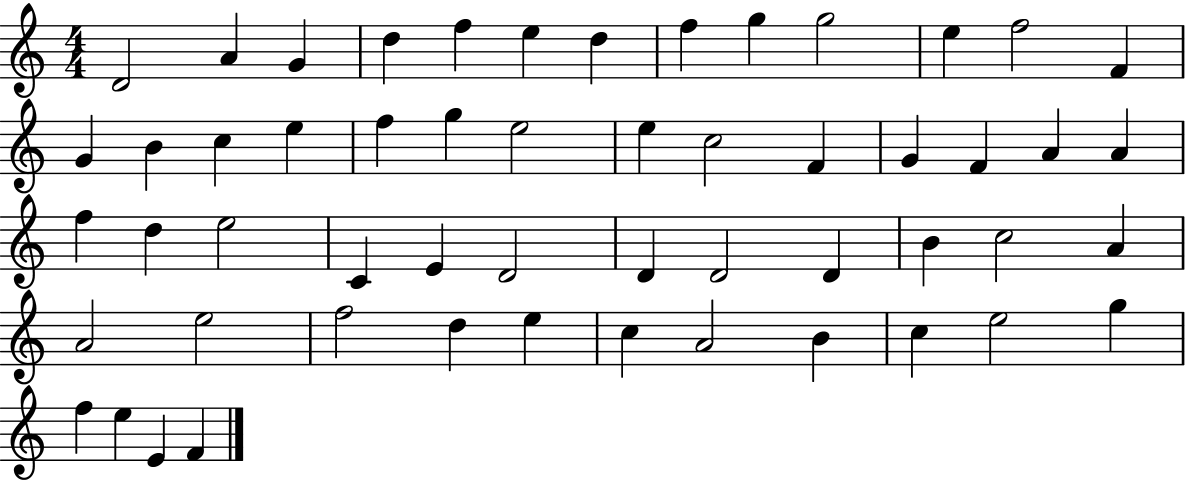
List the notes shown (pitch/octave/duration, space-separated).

D4/h A4/q G4/q D5/q F5/q E5/q D5/q F5/q G5/q G5/h E5/q F5/h F4/q G4/q B4/q C5/q E5/q F5/q G5/q E5/h E5/q C5/h F4/q G4/q F4/q A4/q A4/q F5/q D5/q E5/h C4/q E4/q D4/h D4/q D4/h D4/q B4/q C5/h A4/q A4/h E5/h F5/h D5/q E5/q C5/q A4/h B4/q C5/q E5/h G5/q F5/q E5/q E4/q F4/q